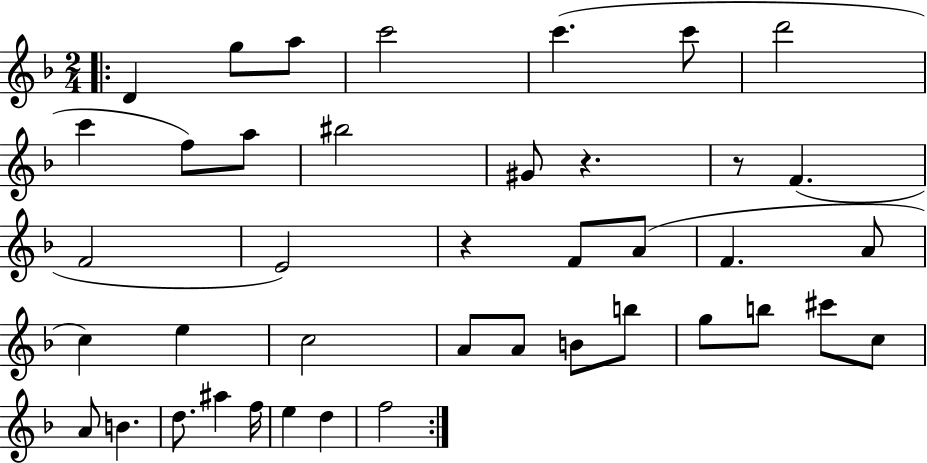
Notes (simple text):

D4/q G5/e A5/e C6/h C6/q. C6/e D6/h C6/q F5/e A5/e B#5/h G#4/e R/q. R/e F4/q. F4/h E4/h R/q F4/e A4/e F4/q. A4/e C5/q E5/q C5/h A4/e A4/e B4/e B5/e G5/e B5/e C#6/e C5/e A4/e B4/q. D5/e. A#5/q F5/s E5/q D5/q F5/h